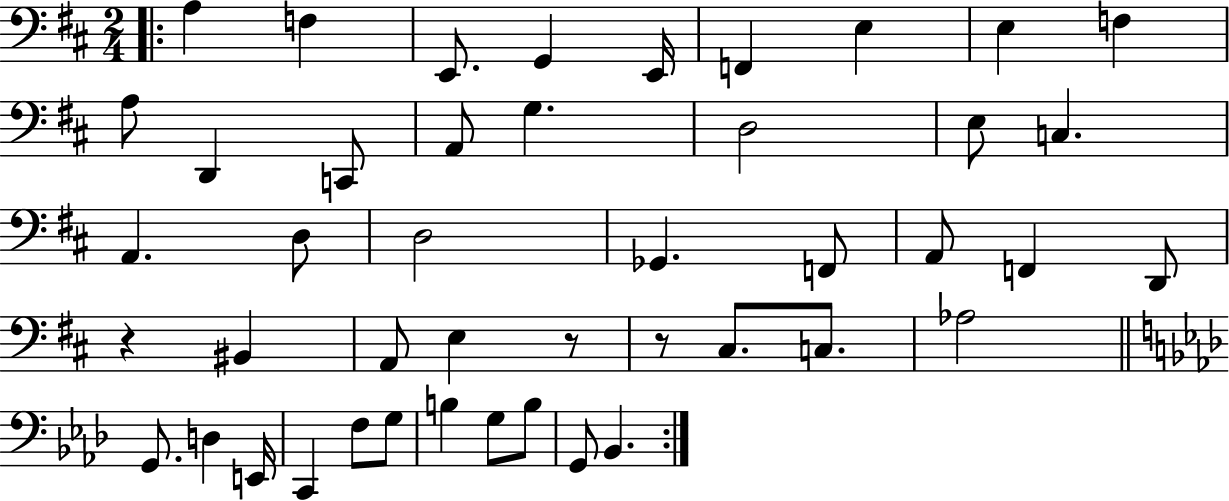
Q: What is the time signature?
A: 2/4